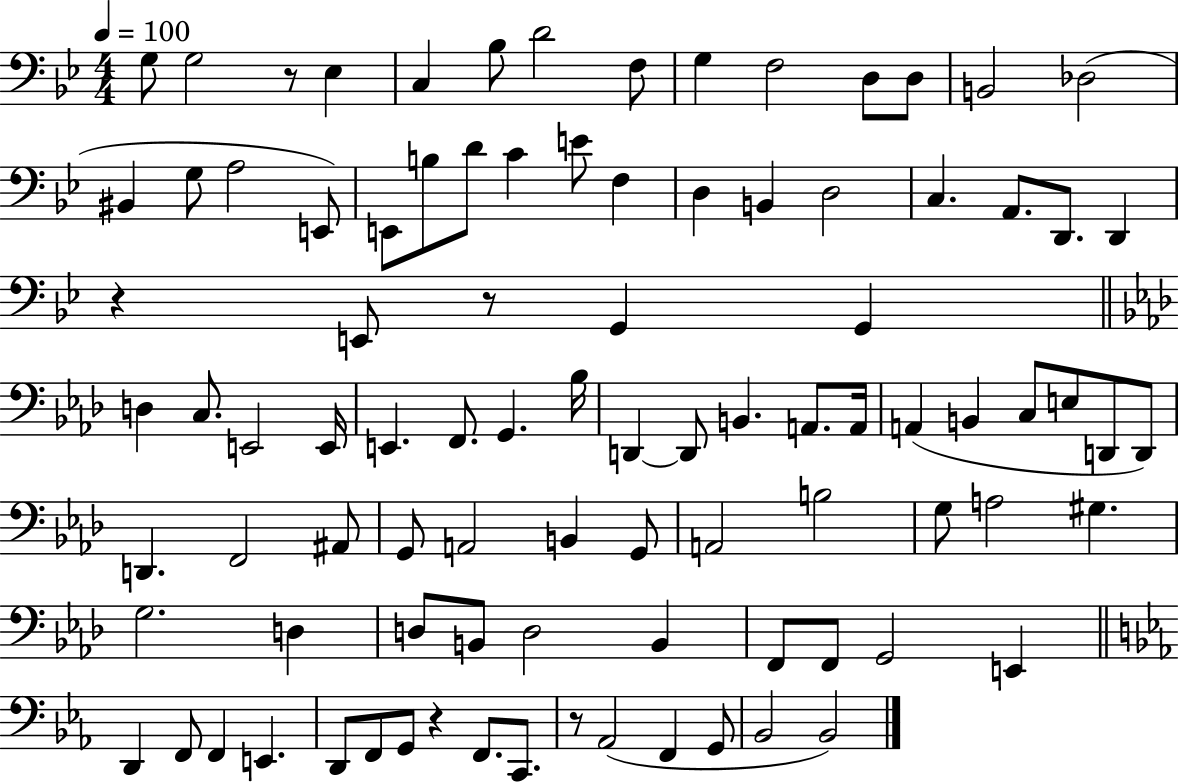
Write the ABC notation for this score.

X:1
T:
M:4/4
L:1/8
Q:1/4=100
K:Bb clef=bass
G, G,4 z E,2 | C,2 B, D4 F, | G,2 F,4 D, D, | =B,,4 (_D,4 |
^B,,2 G, A,4 =E,,) | =E,, =B, D C2 =E F,2 | D,2 =B,,2 D,4 | C,3 A,,3/2 D,,3/2 D,,2 |
z2 =E,, z G,,2 G,,2 ||
K:Ab clef=bass
=D,2 C,3/2 =E,,4 =E,,/2 | =E,,3 F,,3/2 G,,3 B,/2 | =D,,2- =D,, =B,,3 =A,,3/2 =A,,/2 | (=A,,2 =B,,2 C, =E, =D,, =D,,) |
=D,,3 F,,4 ^A,, | G,, =A,,4 =B,,2 G,, | =A,,4 =B,4 | G, =A,4 ^G,3 |
G,6 =D,2 | =D, =B,, =D,4 =B,,2 | F,, F,, G,,4 =E,,2 ||
K:Cm clef=bass
D,,2 F,, F,,2 =E,,3 | D,, F,, G,, z2 F,,3/2 C,,3/2 | z (A,,4 F,,2 G,, | B,,4 B,,4) |]